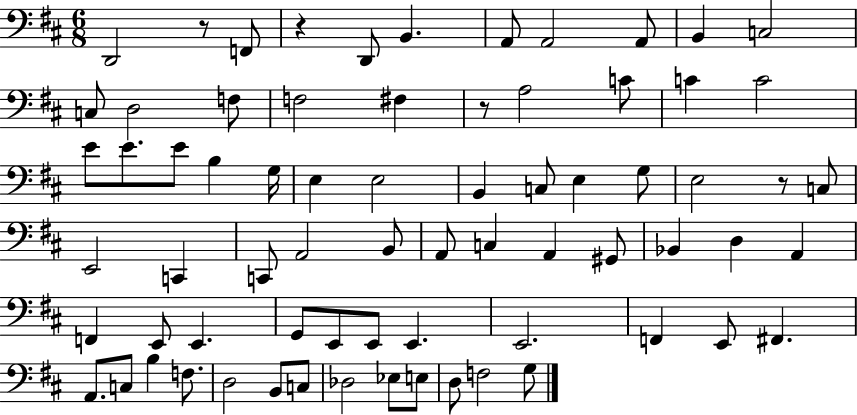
{
  \clef bass
  \numericTimeSignature
  \time 6/8
  \key d \major
  d,2 r8 f,8 | r4 d,8 b,4. | a,8 a,2 a,8 | b,4 c2 | \break c8 d2 f8 | f2 fis4 | r8 a2 c'8 | c'4 c'2 | \break e'8 e'8. e'8 b4 g16 | e4 e2 | b,4 c8 e4 g8 | e2 r8 c8 | \break e,2 c,4 | c,8 a,2 b,8 | a,8 c4 a,4 gis,8 | bes,4 d4 a,4 | \break f,4 e,8 e,4. | g,8 e,8 e,8 e,4. | e,2. | f,4 e,8 fis,4. | \break a,8. c8 b4 f8. | d2 b,8 c8 | des2 ees8 e8 | d8 f2 g8 | \break \bar "|."
}